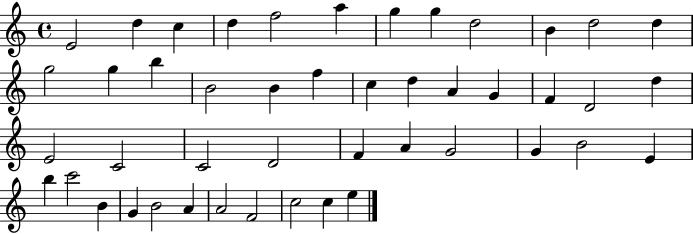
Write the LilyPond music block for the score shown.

{
  \clef treble
  \time 4/4
  \defaultTimeSignature
  \key c \major
  e'2 d''4 c''4 | d''4 f''2 a''4 | g''4 g''4 d''2 | b'4 d''2 d''4 | \break g''2 g''4 b''4 | b'2 b'4 f''4 | c''4 d''4 a'4 g'4 | f'4 d'2 d''4 | \break e'2 c'2 | c'2 d'2 | f'4 a'4 g'2 | g'4 b'2 e'4 | \break b''4 c'''2 b'4 | g'4 b'2 a'4 | a'2 f'2 | c''2 c''4 e''4 | \break \bar "|."
}